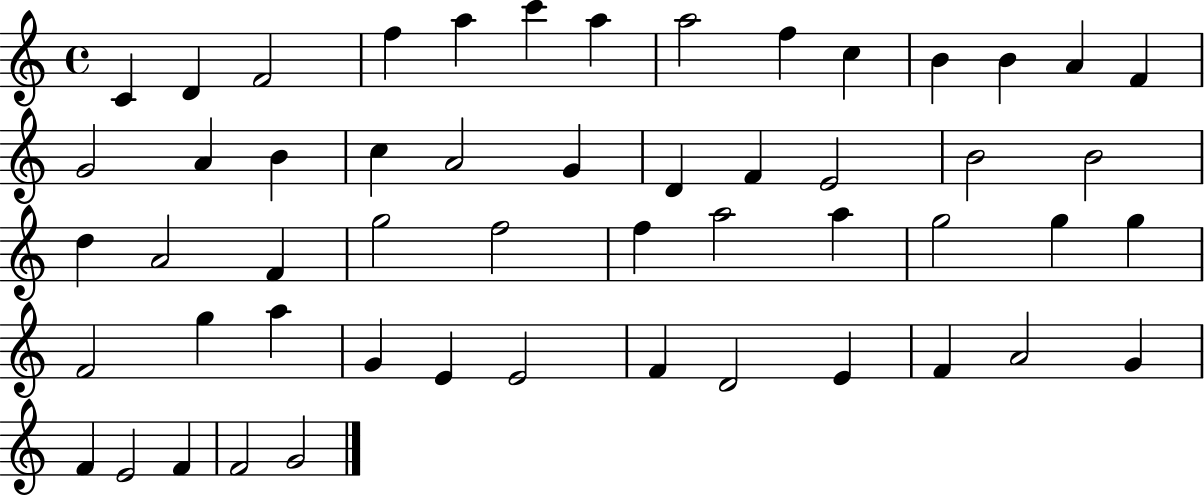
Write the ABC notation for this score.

X:1
T:
M:C
L:1/8
K:C
C2 D2 F4 | f2 a2 c'2 a2 | a4 f2 c2 | B2 B2 A2 F2 |
G4 A2 B2 | c2 A4 G2 | D2 F2 E4 | B4 B4 |
d2 A4 F2 | g4 f4 | f2 a4 a2 | g4 g2 g2 |
F4 g2 a2 | G2 E2 E4 | F2 D4 E2 | F2 A4 G2 |
F2 E4 F2 | F4 G4 |]